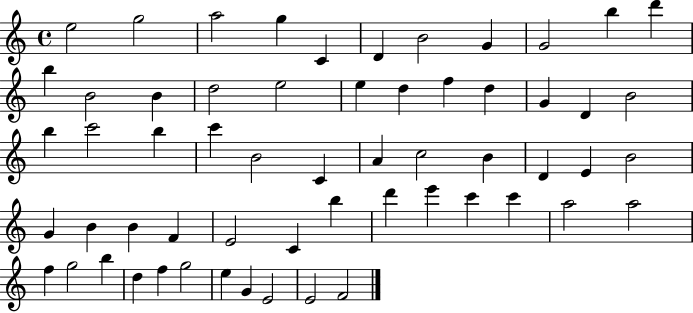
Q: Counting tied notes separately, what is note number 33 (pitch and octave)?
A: D4